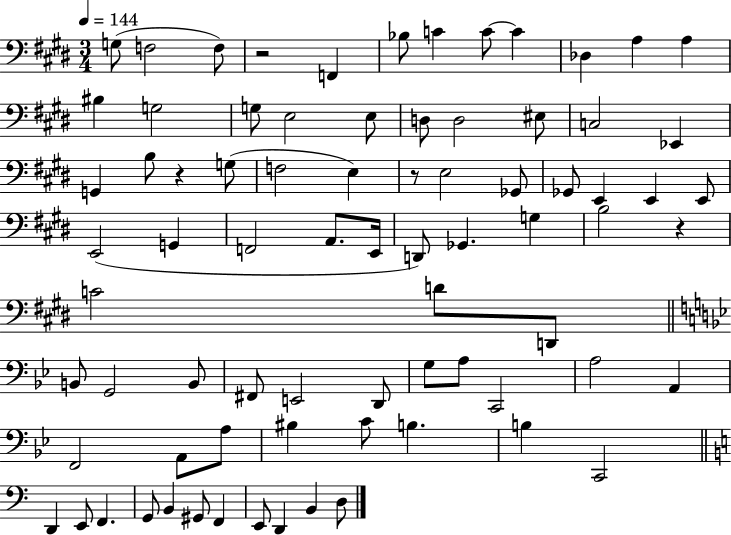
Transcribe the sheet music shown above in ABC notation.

X:1
T:
M:3/4
L:1/8
Q:1/4=144
K:E clef=bass
(=G, =F,4 =F,) | z4 =F,,2 | _B, =C2 =C- =C2 | _D,2 A,2 A,2 |
^B,2 =G,4 | =G, E,4 E, | =D, =D,4 ^E, | =C,4 _E,,2 |
=G,,2 B, z2 (=G, | =F,4 E,2) | z E,4 _G,, | _G,, E,,2 E,,2 E,, |
(E,,4 =G,,2 | =F,,4 A,,3/2 E,,/2 | =D,,) _G,,3 =G,2 | B,4 z2 |
=C4 =D =D,, ||
K:Gm clef=bass
=B,, G,,4 =B,, | ^F,, =E,,4 D,, | G, A, C,,4 | A,4 A,,2 |
F,,4 A,, A, | ^B,2 C =B,3 | =B,2 C,,4 ||
K:Am clef=bass
D,,2 E,, F,,3 | G,, B,,2 ^G,, F,,2 | E,, D,,2 B,,2 D, |]